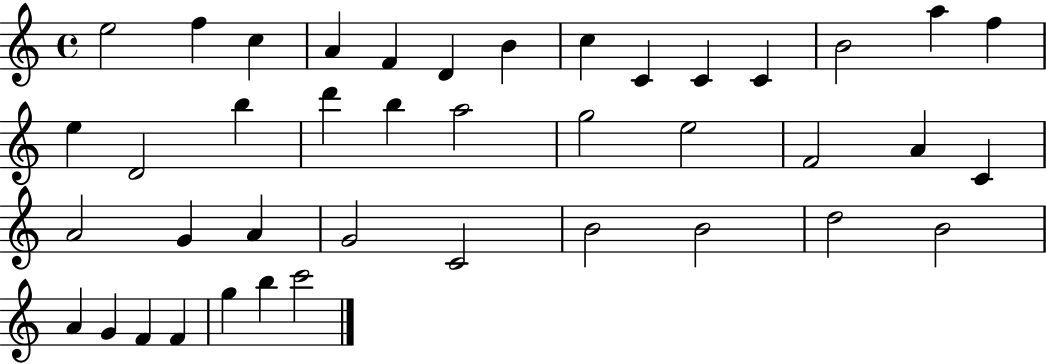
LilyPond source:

{
  \clef treble
  \time 4/4
  \defaultTimeSignature
  \key c \major
  e''2 f''4 c''4 | a'4 f'4 d'4 b'4 | c''4 c'4 c'4 c'4 | b'2 a''4 f''4 | \break e''4 d'2 b''4 | d'''4 b''4 a''2 | g''2 e''2 | f'2 a'4 c'4 | \break a'2 g'4 a'4 | g'2 c'2 | b'2 b'2 | d''2 b'2 | \break a'4 g'4 f'4 f'4 | g''4 b''4 c'''2 | \bar "|."
}